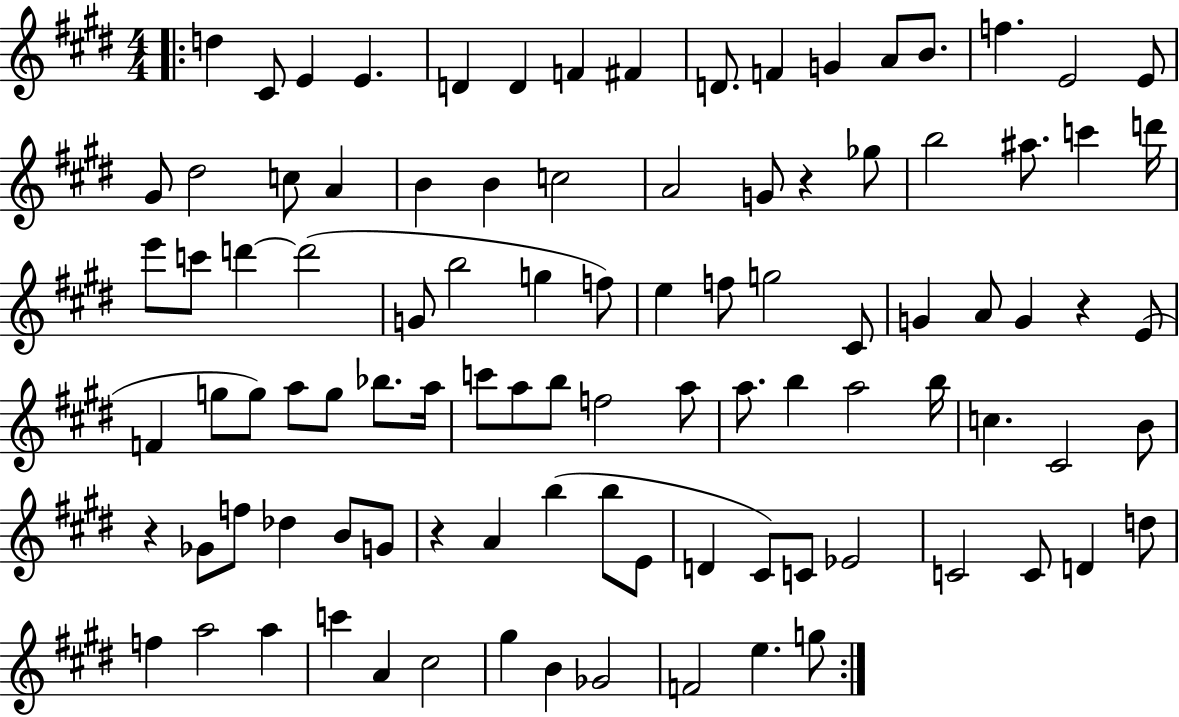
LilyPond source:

{
  \clef treble
  \numericTimeSignature
  \time 4/4
  \key e \major
  \repeat volta 2 { \bar ".|:" d''4 cis'8 e'4 e'4. | d'4 d'4 f'4 fis'4 | d'8. f'4 g'4 a'8 b'8. | f''4. e'2 e'8 | \break gis'8 dis''2 c''8 a'4 | b'4 b'4 c''2 | a'2 g'8 r4 ges''8 | b''2 ais''8. c'''4 d'''16 | \break e'''8 c'''8 d'''4~ d'''2( | g'8 b''2 g''4 f''8) | e''4 f''8 g''2 cis'8 | g'4 a'8 g'4 r4 e'8( | \break f'4 g''8 g''8) a''8 g''8 bes''8. a''16 | c'''8 a''8 b''8 f''2 a''8 | a''8. b''4 a''2 b''16 | c''4. cis'2 b'8 | \break r4 ges'8 f''8 des''4 b'8 g'8 | r4 a'4 b''4( b''8 e'8 | d'4 cis'8) c'8 ees'2 | c'2 c'8 d'4 d''8 | \break f''4 a''2 a''4 | c'''4 a'4 cis''2 | gis''4 b'4 ges'2 | f'2 e''4. g''8 | \break }
}